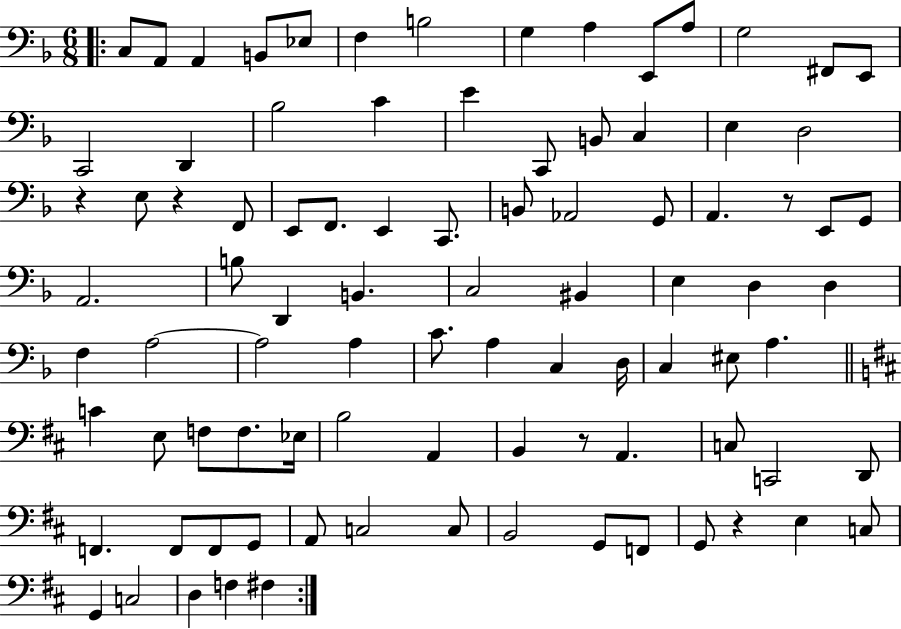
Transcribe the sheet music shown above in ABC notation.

X:1
T:
M:6/8
L:1/8
K:F clef=bass
|: C, A,, A,,2 =B,, _E, | F,2 =B,4 | G,2 A,2 E,, A, | G,4 ^F,, E,, |
C,,4 D,,2 | B,4 C2 | E2 C,, =B,, C,2 | E,2 D,4 |
z2 E, z2 F,, | E,, F,,3/2 E,,2 C,,3/2 | =B,, _A,,4 G,, | A,,3 z E,, G,, |
A,,6 | =B, D,,2 =B,,3 | C,4 ^B,,2 | E,2 D,2 D,2 |
F,2 A,4- | A,4 A,2 | C3/2 A,2 C,2 D,/2 | C,2 ^E, A,3 ||
K:D clef=bass
=C2 E, =F, =F,3/2 _E,/2 | B,4 A,,2 | B,,2 z A,,3 | =C, =C,,4 D,, |
=F,,3 =F,, =F,, G,, | A,, =C,4 =C, | B,,4 G,, =F,, | G,, z2 E,2 =C, |
G,,2 =C,4 | D,2 =F,2 ^F,2 :|